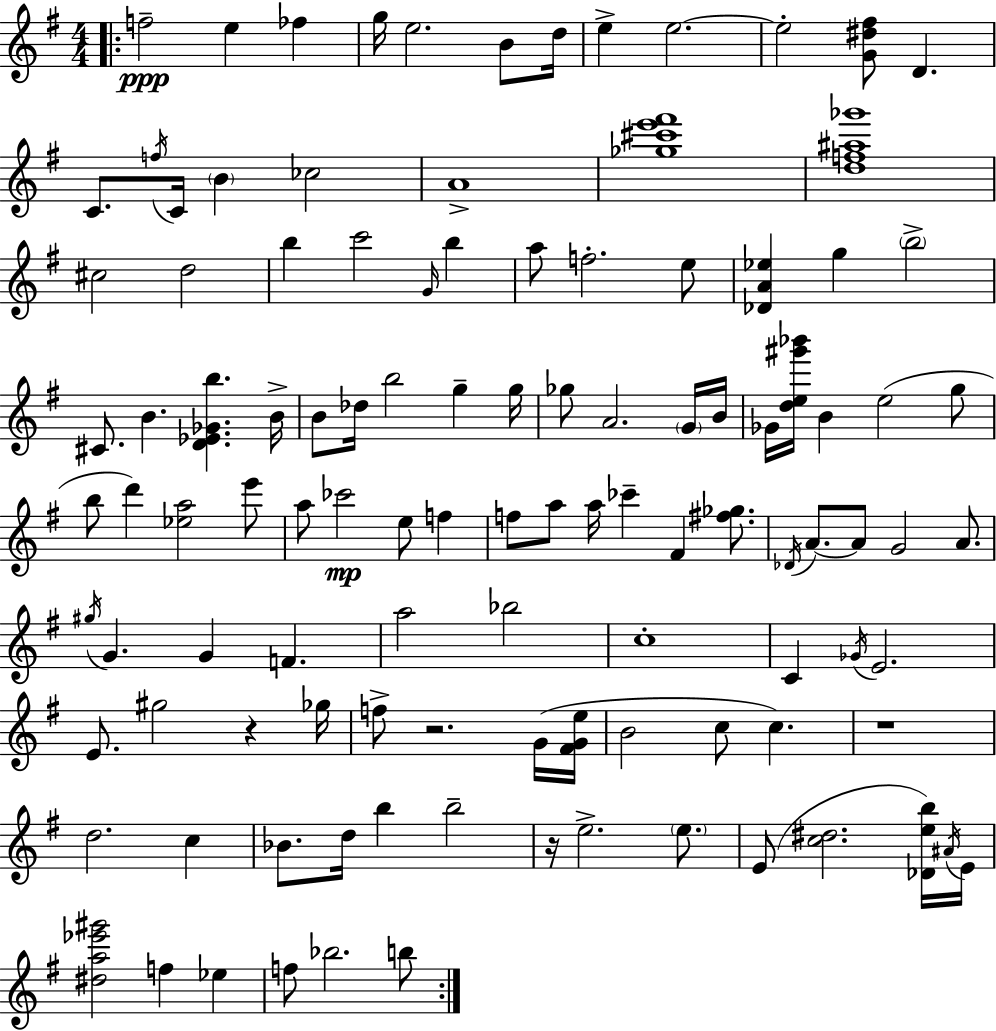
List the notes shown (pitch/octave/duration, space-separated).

F5/h E5/q Fb5/q G5/s E5/h. B4/e D5/s E5/q E5/h. E5/h [G4,D#5,F#5]/e D4/q. C4/e. {F5/s} C4/s B4/q Cb5/h A4/w [Gb5,C#6,E6,F#6]/w [D5,F5,A#5,Gb6]/w C#5/h D5/h B5/q C6/h {G4/s} B5/q A5/e F5/h. E5/e [Db4,A4,Eb5]/q G5/q B5/h C#4/e. B4/q. [D4,Eb4,Gb4,B5]/q. B4/s B4/e Db5/s B5/h G5/q G5/s Gb5/e A4/h. G4/s B4/s Gb4/s [D5,E5,G#6,Bb6]/s B4/q E5/h G5/e B5/e D6/q [Eb5,A5]/h E6/e A5/e Cb6/h E5/e F5/q F5/e A5/e A5/s Cb6/q F#4/q [F#5,Gb5]/e. {Db4/s} A4/e. A4/e G4/h A4/e. {G#5/s} G4/q. G4/q F4/q. A5/h Bb5/h C5/w C4/q {Gb4/s} E4/h. E4/e. G#5/h R/q Gb5/s F5/e R/h. G4/s [F#4,G4,E5]/s B4/h C5/e C5/q. R/w D5/h. C5/q Bb4/e. D5/s B5/q B5/h R/s E5/h. E5/e. E4/e [C5,D#5]/h. [Db4,E5,B5]/s {A#4/s} E4/s [D#5,A5,Eb6,G#6]/h F5/q Eb5/q F5/e Bb5/h. B5/e